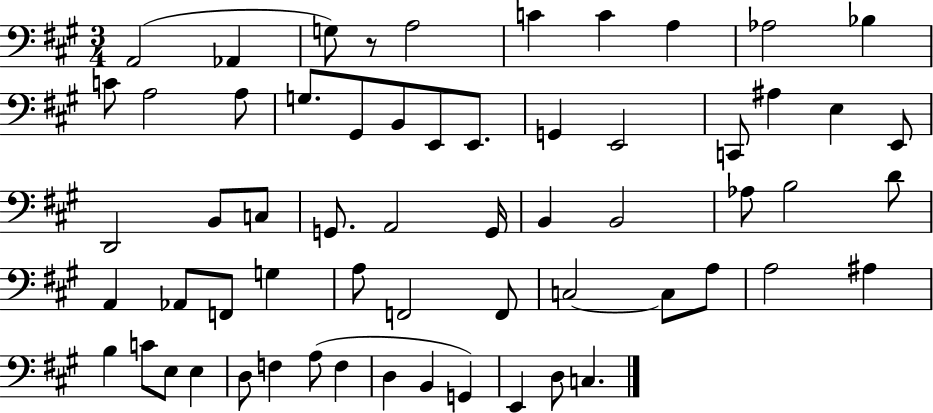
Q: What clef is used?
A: bass